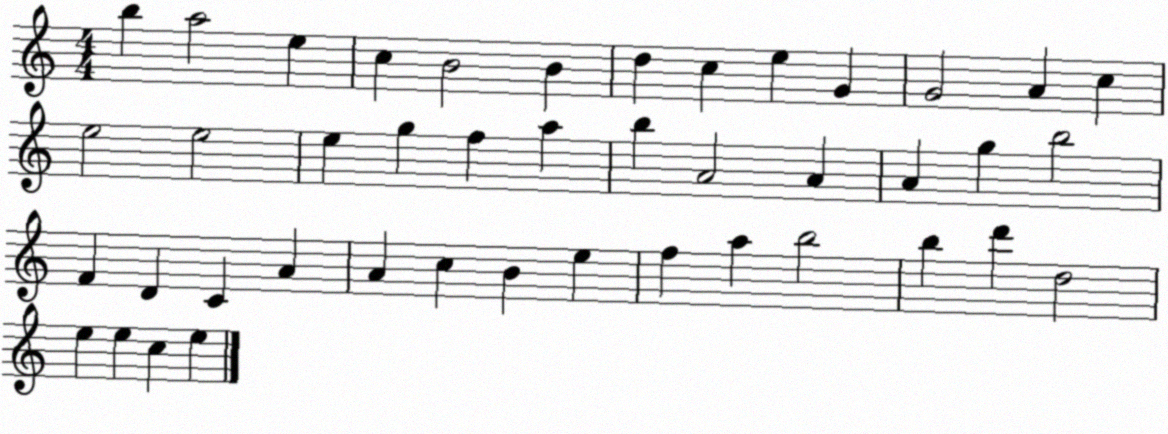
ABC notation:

X:1
T:
M:4/4
L:1/8
K:C
b2 a4 e2 | c2 B4 B2 | d2 c2 e2 G2 | G4 A2 c2 |
e4 e4 | e2 g2 f2 a2 | b2 A4 A2 | A2 g2 b4 |
F2 D2 C2 A2 | A2 c2 B2 e2 | f2 a2 b4 | b2 d'2 d4 |
e2 e2 c2 e2 |]